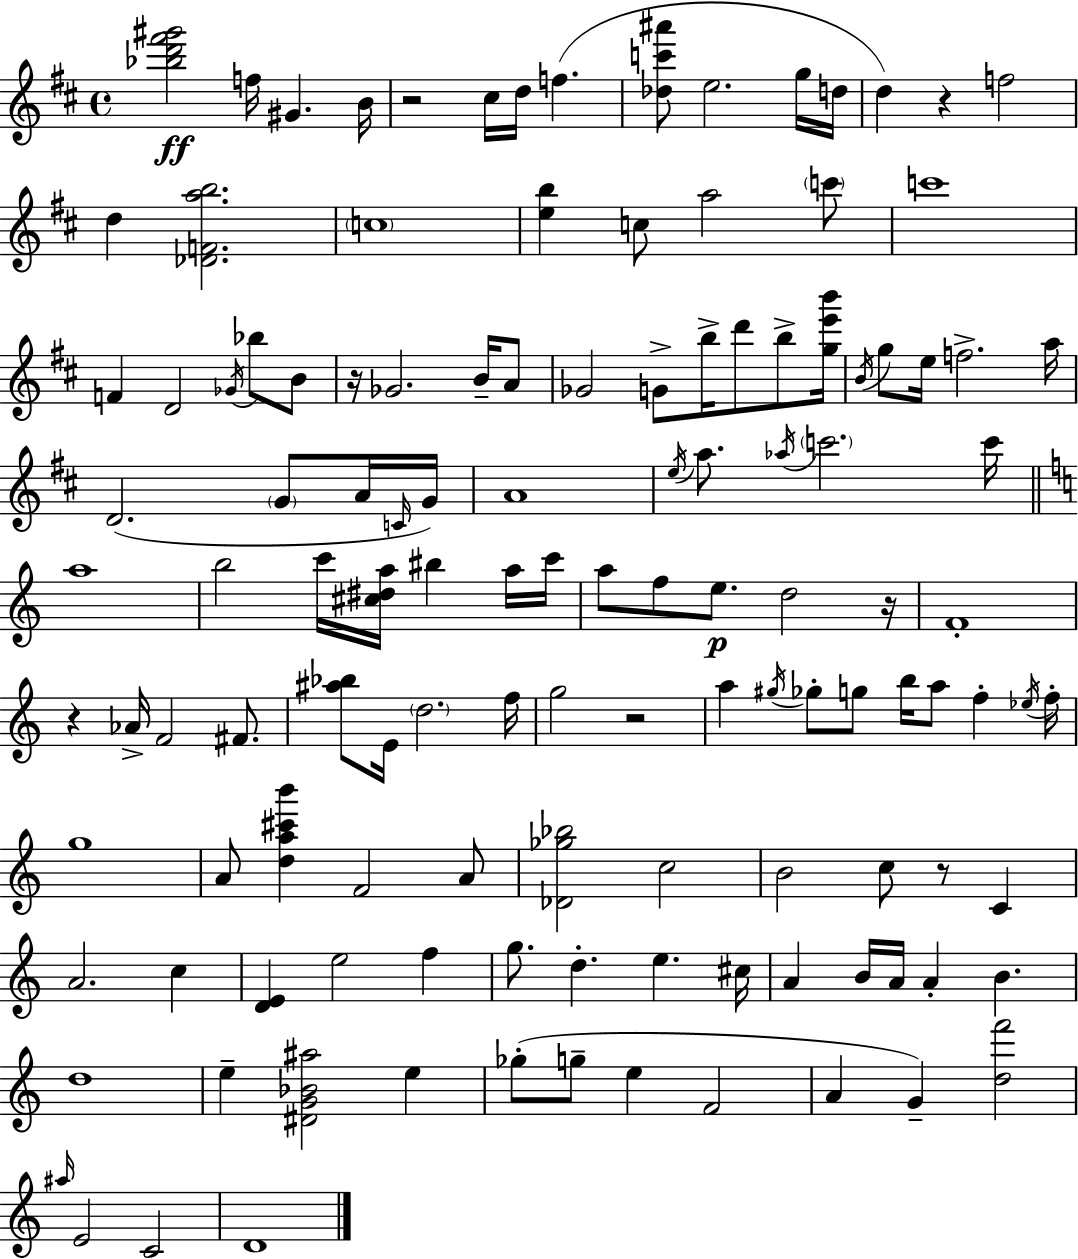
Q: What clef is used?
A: treble